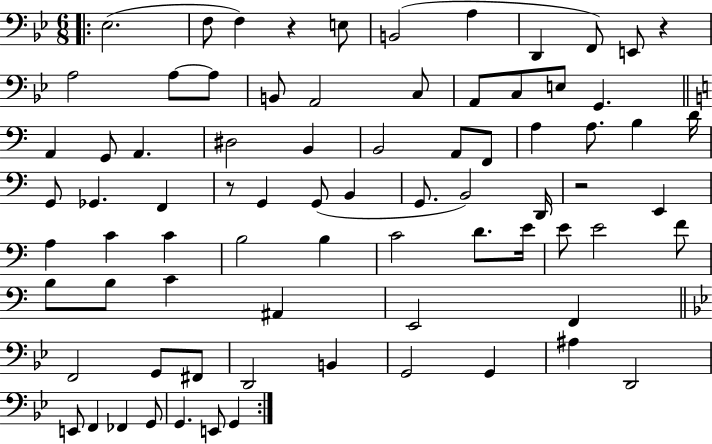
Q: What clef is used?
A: bass